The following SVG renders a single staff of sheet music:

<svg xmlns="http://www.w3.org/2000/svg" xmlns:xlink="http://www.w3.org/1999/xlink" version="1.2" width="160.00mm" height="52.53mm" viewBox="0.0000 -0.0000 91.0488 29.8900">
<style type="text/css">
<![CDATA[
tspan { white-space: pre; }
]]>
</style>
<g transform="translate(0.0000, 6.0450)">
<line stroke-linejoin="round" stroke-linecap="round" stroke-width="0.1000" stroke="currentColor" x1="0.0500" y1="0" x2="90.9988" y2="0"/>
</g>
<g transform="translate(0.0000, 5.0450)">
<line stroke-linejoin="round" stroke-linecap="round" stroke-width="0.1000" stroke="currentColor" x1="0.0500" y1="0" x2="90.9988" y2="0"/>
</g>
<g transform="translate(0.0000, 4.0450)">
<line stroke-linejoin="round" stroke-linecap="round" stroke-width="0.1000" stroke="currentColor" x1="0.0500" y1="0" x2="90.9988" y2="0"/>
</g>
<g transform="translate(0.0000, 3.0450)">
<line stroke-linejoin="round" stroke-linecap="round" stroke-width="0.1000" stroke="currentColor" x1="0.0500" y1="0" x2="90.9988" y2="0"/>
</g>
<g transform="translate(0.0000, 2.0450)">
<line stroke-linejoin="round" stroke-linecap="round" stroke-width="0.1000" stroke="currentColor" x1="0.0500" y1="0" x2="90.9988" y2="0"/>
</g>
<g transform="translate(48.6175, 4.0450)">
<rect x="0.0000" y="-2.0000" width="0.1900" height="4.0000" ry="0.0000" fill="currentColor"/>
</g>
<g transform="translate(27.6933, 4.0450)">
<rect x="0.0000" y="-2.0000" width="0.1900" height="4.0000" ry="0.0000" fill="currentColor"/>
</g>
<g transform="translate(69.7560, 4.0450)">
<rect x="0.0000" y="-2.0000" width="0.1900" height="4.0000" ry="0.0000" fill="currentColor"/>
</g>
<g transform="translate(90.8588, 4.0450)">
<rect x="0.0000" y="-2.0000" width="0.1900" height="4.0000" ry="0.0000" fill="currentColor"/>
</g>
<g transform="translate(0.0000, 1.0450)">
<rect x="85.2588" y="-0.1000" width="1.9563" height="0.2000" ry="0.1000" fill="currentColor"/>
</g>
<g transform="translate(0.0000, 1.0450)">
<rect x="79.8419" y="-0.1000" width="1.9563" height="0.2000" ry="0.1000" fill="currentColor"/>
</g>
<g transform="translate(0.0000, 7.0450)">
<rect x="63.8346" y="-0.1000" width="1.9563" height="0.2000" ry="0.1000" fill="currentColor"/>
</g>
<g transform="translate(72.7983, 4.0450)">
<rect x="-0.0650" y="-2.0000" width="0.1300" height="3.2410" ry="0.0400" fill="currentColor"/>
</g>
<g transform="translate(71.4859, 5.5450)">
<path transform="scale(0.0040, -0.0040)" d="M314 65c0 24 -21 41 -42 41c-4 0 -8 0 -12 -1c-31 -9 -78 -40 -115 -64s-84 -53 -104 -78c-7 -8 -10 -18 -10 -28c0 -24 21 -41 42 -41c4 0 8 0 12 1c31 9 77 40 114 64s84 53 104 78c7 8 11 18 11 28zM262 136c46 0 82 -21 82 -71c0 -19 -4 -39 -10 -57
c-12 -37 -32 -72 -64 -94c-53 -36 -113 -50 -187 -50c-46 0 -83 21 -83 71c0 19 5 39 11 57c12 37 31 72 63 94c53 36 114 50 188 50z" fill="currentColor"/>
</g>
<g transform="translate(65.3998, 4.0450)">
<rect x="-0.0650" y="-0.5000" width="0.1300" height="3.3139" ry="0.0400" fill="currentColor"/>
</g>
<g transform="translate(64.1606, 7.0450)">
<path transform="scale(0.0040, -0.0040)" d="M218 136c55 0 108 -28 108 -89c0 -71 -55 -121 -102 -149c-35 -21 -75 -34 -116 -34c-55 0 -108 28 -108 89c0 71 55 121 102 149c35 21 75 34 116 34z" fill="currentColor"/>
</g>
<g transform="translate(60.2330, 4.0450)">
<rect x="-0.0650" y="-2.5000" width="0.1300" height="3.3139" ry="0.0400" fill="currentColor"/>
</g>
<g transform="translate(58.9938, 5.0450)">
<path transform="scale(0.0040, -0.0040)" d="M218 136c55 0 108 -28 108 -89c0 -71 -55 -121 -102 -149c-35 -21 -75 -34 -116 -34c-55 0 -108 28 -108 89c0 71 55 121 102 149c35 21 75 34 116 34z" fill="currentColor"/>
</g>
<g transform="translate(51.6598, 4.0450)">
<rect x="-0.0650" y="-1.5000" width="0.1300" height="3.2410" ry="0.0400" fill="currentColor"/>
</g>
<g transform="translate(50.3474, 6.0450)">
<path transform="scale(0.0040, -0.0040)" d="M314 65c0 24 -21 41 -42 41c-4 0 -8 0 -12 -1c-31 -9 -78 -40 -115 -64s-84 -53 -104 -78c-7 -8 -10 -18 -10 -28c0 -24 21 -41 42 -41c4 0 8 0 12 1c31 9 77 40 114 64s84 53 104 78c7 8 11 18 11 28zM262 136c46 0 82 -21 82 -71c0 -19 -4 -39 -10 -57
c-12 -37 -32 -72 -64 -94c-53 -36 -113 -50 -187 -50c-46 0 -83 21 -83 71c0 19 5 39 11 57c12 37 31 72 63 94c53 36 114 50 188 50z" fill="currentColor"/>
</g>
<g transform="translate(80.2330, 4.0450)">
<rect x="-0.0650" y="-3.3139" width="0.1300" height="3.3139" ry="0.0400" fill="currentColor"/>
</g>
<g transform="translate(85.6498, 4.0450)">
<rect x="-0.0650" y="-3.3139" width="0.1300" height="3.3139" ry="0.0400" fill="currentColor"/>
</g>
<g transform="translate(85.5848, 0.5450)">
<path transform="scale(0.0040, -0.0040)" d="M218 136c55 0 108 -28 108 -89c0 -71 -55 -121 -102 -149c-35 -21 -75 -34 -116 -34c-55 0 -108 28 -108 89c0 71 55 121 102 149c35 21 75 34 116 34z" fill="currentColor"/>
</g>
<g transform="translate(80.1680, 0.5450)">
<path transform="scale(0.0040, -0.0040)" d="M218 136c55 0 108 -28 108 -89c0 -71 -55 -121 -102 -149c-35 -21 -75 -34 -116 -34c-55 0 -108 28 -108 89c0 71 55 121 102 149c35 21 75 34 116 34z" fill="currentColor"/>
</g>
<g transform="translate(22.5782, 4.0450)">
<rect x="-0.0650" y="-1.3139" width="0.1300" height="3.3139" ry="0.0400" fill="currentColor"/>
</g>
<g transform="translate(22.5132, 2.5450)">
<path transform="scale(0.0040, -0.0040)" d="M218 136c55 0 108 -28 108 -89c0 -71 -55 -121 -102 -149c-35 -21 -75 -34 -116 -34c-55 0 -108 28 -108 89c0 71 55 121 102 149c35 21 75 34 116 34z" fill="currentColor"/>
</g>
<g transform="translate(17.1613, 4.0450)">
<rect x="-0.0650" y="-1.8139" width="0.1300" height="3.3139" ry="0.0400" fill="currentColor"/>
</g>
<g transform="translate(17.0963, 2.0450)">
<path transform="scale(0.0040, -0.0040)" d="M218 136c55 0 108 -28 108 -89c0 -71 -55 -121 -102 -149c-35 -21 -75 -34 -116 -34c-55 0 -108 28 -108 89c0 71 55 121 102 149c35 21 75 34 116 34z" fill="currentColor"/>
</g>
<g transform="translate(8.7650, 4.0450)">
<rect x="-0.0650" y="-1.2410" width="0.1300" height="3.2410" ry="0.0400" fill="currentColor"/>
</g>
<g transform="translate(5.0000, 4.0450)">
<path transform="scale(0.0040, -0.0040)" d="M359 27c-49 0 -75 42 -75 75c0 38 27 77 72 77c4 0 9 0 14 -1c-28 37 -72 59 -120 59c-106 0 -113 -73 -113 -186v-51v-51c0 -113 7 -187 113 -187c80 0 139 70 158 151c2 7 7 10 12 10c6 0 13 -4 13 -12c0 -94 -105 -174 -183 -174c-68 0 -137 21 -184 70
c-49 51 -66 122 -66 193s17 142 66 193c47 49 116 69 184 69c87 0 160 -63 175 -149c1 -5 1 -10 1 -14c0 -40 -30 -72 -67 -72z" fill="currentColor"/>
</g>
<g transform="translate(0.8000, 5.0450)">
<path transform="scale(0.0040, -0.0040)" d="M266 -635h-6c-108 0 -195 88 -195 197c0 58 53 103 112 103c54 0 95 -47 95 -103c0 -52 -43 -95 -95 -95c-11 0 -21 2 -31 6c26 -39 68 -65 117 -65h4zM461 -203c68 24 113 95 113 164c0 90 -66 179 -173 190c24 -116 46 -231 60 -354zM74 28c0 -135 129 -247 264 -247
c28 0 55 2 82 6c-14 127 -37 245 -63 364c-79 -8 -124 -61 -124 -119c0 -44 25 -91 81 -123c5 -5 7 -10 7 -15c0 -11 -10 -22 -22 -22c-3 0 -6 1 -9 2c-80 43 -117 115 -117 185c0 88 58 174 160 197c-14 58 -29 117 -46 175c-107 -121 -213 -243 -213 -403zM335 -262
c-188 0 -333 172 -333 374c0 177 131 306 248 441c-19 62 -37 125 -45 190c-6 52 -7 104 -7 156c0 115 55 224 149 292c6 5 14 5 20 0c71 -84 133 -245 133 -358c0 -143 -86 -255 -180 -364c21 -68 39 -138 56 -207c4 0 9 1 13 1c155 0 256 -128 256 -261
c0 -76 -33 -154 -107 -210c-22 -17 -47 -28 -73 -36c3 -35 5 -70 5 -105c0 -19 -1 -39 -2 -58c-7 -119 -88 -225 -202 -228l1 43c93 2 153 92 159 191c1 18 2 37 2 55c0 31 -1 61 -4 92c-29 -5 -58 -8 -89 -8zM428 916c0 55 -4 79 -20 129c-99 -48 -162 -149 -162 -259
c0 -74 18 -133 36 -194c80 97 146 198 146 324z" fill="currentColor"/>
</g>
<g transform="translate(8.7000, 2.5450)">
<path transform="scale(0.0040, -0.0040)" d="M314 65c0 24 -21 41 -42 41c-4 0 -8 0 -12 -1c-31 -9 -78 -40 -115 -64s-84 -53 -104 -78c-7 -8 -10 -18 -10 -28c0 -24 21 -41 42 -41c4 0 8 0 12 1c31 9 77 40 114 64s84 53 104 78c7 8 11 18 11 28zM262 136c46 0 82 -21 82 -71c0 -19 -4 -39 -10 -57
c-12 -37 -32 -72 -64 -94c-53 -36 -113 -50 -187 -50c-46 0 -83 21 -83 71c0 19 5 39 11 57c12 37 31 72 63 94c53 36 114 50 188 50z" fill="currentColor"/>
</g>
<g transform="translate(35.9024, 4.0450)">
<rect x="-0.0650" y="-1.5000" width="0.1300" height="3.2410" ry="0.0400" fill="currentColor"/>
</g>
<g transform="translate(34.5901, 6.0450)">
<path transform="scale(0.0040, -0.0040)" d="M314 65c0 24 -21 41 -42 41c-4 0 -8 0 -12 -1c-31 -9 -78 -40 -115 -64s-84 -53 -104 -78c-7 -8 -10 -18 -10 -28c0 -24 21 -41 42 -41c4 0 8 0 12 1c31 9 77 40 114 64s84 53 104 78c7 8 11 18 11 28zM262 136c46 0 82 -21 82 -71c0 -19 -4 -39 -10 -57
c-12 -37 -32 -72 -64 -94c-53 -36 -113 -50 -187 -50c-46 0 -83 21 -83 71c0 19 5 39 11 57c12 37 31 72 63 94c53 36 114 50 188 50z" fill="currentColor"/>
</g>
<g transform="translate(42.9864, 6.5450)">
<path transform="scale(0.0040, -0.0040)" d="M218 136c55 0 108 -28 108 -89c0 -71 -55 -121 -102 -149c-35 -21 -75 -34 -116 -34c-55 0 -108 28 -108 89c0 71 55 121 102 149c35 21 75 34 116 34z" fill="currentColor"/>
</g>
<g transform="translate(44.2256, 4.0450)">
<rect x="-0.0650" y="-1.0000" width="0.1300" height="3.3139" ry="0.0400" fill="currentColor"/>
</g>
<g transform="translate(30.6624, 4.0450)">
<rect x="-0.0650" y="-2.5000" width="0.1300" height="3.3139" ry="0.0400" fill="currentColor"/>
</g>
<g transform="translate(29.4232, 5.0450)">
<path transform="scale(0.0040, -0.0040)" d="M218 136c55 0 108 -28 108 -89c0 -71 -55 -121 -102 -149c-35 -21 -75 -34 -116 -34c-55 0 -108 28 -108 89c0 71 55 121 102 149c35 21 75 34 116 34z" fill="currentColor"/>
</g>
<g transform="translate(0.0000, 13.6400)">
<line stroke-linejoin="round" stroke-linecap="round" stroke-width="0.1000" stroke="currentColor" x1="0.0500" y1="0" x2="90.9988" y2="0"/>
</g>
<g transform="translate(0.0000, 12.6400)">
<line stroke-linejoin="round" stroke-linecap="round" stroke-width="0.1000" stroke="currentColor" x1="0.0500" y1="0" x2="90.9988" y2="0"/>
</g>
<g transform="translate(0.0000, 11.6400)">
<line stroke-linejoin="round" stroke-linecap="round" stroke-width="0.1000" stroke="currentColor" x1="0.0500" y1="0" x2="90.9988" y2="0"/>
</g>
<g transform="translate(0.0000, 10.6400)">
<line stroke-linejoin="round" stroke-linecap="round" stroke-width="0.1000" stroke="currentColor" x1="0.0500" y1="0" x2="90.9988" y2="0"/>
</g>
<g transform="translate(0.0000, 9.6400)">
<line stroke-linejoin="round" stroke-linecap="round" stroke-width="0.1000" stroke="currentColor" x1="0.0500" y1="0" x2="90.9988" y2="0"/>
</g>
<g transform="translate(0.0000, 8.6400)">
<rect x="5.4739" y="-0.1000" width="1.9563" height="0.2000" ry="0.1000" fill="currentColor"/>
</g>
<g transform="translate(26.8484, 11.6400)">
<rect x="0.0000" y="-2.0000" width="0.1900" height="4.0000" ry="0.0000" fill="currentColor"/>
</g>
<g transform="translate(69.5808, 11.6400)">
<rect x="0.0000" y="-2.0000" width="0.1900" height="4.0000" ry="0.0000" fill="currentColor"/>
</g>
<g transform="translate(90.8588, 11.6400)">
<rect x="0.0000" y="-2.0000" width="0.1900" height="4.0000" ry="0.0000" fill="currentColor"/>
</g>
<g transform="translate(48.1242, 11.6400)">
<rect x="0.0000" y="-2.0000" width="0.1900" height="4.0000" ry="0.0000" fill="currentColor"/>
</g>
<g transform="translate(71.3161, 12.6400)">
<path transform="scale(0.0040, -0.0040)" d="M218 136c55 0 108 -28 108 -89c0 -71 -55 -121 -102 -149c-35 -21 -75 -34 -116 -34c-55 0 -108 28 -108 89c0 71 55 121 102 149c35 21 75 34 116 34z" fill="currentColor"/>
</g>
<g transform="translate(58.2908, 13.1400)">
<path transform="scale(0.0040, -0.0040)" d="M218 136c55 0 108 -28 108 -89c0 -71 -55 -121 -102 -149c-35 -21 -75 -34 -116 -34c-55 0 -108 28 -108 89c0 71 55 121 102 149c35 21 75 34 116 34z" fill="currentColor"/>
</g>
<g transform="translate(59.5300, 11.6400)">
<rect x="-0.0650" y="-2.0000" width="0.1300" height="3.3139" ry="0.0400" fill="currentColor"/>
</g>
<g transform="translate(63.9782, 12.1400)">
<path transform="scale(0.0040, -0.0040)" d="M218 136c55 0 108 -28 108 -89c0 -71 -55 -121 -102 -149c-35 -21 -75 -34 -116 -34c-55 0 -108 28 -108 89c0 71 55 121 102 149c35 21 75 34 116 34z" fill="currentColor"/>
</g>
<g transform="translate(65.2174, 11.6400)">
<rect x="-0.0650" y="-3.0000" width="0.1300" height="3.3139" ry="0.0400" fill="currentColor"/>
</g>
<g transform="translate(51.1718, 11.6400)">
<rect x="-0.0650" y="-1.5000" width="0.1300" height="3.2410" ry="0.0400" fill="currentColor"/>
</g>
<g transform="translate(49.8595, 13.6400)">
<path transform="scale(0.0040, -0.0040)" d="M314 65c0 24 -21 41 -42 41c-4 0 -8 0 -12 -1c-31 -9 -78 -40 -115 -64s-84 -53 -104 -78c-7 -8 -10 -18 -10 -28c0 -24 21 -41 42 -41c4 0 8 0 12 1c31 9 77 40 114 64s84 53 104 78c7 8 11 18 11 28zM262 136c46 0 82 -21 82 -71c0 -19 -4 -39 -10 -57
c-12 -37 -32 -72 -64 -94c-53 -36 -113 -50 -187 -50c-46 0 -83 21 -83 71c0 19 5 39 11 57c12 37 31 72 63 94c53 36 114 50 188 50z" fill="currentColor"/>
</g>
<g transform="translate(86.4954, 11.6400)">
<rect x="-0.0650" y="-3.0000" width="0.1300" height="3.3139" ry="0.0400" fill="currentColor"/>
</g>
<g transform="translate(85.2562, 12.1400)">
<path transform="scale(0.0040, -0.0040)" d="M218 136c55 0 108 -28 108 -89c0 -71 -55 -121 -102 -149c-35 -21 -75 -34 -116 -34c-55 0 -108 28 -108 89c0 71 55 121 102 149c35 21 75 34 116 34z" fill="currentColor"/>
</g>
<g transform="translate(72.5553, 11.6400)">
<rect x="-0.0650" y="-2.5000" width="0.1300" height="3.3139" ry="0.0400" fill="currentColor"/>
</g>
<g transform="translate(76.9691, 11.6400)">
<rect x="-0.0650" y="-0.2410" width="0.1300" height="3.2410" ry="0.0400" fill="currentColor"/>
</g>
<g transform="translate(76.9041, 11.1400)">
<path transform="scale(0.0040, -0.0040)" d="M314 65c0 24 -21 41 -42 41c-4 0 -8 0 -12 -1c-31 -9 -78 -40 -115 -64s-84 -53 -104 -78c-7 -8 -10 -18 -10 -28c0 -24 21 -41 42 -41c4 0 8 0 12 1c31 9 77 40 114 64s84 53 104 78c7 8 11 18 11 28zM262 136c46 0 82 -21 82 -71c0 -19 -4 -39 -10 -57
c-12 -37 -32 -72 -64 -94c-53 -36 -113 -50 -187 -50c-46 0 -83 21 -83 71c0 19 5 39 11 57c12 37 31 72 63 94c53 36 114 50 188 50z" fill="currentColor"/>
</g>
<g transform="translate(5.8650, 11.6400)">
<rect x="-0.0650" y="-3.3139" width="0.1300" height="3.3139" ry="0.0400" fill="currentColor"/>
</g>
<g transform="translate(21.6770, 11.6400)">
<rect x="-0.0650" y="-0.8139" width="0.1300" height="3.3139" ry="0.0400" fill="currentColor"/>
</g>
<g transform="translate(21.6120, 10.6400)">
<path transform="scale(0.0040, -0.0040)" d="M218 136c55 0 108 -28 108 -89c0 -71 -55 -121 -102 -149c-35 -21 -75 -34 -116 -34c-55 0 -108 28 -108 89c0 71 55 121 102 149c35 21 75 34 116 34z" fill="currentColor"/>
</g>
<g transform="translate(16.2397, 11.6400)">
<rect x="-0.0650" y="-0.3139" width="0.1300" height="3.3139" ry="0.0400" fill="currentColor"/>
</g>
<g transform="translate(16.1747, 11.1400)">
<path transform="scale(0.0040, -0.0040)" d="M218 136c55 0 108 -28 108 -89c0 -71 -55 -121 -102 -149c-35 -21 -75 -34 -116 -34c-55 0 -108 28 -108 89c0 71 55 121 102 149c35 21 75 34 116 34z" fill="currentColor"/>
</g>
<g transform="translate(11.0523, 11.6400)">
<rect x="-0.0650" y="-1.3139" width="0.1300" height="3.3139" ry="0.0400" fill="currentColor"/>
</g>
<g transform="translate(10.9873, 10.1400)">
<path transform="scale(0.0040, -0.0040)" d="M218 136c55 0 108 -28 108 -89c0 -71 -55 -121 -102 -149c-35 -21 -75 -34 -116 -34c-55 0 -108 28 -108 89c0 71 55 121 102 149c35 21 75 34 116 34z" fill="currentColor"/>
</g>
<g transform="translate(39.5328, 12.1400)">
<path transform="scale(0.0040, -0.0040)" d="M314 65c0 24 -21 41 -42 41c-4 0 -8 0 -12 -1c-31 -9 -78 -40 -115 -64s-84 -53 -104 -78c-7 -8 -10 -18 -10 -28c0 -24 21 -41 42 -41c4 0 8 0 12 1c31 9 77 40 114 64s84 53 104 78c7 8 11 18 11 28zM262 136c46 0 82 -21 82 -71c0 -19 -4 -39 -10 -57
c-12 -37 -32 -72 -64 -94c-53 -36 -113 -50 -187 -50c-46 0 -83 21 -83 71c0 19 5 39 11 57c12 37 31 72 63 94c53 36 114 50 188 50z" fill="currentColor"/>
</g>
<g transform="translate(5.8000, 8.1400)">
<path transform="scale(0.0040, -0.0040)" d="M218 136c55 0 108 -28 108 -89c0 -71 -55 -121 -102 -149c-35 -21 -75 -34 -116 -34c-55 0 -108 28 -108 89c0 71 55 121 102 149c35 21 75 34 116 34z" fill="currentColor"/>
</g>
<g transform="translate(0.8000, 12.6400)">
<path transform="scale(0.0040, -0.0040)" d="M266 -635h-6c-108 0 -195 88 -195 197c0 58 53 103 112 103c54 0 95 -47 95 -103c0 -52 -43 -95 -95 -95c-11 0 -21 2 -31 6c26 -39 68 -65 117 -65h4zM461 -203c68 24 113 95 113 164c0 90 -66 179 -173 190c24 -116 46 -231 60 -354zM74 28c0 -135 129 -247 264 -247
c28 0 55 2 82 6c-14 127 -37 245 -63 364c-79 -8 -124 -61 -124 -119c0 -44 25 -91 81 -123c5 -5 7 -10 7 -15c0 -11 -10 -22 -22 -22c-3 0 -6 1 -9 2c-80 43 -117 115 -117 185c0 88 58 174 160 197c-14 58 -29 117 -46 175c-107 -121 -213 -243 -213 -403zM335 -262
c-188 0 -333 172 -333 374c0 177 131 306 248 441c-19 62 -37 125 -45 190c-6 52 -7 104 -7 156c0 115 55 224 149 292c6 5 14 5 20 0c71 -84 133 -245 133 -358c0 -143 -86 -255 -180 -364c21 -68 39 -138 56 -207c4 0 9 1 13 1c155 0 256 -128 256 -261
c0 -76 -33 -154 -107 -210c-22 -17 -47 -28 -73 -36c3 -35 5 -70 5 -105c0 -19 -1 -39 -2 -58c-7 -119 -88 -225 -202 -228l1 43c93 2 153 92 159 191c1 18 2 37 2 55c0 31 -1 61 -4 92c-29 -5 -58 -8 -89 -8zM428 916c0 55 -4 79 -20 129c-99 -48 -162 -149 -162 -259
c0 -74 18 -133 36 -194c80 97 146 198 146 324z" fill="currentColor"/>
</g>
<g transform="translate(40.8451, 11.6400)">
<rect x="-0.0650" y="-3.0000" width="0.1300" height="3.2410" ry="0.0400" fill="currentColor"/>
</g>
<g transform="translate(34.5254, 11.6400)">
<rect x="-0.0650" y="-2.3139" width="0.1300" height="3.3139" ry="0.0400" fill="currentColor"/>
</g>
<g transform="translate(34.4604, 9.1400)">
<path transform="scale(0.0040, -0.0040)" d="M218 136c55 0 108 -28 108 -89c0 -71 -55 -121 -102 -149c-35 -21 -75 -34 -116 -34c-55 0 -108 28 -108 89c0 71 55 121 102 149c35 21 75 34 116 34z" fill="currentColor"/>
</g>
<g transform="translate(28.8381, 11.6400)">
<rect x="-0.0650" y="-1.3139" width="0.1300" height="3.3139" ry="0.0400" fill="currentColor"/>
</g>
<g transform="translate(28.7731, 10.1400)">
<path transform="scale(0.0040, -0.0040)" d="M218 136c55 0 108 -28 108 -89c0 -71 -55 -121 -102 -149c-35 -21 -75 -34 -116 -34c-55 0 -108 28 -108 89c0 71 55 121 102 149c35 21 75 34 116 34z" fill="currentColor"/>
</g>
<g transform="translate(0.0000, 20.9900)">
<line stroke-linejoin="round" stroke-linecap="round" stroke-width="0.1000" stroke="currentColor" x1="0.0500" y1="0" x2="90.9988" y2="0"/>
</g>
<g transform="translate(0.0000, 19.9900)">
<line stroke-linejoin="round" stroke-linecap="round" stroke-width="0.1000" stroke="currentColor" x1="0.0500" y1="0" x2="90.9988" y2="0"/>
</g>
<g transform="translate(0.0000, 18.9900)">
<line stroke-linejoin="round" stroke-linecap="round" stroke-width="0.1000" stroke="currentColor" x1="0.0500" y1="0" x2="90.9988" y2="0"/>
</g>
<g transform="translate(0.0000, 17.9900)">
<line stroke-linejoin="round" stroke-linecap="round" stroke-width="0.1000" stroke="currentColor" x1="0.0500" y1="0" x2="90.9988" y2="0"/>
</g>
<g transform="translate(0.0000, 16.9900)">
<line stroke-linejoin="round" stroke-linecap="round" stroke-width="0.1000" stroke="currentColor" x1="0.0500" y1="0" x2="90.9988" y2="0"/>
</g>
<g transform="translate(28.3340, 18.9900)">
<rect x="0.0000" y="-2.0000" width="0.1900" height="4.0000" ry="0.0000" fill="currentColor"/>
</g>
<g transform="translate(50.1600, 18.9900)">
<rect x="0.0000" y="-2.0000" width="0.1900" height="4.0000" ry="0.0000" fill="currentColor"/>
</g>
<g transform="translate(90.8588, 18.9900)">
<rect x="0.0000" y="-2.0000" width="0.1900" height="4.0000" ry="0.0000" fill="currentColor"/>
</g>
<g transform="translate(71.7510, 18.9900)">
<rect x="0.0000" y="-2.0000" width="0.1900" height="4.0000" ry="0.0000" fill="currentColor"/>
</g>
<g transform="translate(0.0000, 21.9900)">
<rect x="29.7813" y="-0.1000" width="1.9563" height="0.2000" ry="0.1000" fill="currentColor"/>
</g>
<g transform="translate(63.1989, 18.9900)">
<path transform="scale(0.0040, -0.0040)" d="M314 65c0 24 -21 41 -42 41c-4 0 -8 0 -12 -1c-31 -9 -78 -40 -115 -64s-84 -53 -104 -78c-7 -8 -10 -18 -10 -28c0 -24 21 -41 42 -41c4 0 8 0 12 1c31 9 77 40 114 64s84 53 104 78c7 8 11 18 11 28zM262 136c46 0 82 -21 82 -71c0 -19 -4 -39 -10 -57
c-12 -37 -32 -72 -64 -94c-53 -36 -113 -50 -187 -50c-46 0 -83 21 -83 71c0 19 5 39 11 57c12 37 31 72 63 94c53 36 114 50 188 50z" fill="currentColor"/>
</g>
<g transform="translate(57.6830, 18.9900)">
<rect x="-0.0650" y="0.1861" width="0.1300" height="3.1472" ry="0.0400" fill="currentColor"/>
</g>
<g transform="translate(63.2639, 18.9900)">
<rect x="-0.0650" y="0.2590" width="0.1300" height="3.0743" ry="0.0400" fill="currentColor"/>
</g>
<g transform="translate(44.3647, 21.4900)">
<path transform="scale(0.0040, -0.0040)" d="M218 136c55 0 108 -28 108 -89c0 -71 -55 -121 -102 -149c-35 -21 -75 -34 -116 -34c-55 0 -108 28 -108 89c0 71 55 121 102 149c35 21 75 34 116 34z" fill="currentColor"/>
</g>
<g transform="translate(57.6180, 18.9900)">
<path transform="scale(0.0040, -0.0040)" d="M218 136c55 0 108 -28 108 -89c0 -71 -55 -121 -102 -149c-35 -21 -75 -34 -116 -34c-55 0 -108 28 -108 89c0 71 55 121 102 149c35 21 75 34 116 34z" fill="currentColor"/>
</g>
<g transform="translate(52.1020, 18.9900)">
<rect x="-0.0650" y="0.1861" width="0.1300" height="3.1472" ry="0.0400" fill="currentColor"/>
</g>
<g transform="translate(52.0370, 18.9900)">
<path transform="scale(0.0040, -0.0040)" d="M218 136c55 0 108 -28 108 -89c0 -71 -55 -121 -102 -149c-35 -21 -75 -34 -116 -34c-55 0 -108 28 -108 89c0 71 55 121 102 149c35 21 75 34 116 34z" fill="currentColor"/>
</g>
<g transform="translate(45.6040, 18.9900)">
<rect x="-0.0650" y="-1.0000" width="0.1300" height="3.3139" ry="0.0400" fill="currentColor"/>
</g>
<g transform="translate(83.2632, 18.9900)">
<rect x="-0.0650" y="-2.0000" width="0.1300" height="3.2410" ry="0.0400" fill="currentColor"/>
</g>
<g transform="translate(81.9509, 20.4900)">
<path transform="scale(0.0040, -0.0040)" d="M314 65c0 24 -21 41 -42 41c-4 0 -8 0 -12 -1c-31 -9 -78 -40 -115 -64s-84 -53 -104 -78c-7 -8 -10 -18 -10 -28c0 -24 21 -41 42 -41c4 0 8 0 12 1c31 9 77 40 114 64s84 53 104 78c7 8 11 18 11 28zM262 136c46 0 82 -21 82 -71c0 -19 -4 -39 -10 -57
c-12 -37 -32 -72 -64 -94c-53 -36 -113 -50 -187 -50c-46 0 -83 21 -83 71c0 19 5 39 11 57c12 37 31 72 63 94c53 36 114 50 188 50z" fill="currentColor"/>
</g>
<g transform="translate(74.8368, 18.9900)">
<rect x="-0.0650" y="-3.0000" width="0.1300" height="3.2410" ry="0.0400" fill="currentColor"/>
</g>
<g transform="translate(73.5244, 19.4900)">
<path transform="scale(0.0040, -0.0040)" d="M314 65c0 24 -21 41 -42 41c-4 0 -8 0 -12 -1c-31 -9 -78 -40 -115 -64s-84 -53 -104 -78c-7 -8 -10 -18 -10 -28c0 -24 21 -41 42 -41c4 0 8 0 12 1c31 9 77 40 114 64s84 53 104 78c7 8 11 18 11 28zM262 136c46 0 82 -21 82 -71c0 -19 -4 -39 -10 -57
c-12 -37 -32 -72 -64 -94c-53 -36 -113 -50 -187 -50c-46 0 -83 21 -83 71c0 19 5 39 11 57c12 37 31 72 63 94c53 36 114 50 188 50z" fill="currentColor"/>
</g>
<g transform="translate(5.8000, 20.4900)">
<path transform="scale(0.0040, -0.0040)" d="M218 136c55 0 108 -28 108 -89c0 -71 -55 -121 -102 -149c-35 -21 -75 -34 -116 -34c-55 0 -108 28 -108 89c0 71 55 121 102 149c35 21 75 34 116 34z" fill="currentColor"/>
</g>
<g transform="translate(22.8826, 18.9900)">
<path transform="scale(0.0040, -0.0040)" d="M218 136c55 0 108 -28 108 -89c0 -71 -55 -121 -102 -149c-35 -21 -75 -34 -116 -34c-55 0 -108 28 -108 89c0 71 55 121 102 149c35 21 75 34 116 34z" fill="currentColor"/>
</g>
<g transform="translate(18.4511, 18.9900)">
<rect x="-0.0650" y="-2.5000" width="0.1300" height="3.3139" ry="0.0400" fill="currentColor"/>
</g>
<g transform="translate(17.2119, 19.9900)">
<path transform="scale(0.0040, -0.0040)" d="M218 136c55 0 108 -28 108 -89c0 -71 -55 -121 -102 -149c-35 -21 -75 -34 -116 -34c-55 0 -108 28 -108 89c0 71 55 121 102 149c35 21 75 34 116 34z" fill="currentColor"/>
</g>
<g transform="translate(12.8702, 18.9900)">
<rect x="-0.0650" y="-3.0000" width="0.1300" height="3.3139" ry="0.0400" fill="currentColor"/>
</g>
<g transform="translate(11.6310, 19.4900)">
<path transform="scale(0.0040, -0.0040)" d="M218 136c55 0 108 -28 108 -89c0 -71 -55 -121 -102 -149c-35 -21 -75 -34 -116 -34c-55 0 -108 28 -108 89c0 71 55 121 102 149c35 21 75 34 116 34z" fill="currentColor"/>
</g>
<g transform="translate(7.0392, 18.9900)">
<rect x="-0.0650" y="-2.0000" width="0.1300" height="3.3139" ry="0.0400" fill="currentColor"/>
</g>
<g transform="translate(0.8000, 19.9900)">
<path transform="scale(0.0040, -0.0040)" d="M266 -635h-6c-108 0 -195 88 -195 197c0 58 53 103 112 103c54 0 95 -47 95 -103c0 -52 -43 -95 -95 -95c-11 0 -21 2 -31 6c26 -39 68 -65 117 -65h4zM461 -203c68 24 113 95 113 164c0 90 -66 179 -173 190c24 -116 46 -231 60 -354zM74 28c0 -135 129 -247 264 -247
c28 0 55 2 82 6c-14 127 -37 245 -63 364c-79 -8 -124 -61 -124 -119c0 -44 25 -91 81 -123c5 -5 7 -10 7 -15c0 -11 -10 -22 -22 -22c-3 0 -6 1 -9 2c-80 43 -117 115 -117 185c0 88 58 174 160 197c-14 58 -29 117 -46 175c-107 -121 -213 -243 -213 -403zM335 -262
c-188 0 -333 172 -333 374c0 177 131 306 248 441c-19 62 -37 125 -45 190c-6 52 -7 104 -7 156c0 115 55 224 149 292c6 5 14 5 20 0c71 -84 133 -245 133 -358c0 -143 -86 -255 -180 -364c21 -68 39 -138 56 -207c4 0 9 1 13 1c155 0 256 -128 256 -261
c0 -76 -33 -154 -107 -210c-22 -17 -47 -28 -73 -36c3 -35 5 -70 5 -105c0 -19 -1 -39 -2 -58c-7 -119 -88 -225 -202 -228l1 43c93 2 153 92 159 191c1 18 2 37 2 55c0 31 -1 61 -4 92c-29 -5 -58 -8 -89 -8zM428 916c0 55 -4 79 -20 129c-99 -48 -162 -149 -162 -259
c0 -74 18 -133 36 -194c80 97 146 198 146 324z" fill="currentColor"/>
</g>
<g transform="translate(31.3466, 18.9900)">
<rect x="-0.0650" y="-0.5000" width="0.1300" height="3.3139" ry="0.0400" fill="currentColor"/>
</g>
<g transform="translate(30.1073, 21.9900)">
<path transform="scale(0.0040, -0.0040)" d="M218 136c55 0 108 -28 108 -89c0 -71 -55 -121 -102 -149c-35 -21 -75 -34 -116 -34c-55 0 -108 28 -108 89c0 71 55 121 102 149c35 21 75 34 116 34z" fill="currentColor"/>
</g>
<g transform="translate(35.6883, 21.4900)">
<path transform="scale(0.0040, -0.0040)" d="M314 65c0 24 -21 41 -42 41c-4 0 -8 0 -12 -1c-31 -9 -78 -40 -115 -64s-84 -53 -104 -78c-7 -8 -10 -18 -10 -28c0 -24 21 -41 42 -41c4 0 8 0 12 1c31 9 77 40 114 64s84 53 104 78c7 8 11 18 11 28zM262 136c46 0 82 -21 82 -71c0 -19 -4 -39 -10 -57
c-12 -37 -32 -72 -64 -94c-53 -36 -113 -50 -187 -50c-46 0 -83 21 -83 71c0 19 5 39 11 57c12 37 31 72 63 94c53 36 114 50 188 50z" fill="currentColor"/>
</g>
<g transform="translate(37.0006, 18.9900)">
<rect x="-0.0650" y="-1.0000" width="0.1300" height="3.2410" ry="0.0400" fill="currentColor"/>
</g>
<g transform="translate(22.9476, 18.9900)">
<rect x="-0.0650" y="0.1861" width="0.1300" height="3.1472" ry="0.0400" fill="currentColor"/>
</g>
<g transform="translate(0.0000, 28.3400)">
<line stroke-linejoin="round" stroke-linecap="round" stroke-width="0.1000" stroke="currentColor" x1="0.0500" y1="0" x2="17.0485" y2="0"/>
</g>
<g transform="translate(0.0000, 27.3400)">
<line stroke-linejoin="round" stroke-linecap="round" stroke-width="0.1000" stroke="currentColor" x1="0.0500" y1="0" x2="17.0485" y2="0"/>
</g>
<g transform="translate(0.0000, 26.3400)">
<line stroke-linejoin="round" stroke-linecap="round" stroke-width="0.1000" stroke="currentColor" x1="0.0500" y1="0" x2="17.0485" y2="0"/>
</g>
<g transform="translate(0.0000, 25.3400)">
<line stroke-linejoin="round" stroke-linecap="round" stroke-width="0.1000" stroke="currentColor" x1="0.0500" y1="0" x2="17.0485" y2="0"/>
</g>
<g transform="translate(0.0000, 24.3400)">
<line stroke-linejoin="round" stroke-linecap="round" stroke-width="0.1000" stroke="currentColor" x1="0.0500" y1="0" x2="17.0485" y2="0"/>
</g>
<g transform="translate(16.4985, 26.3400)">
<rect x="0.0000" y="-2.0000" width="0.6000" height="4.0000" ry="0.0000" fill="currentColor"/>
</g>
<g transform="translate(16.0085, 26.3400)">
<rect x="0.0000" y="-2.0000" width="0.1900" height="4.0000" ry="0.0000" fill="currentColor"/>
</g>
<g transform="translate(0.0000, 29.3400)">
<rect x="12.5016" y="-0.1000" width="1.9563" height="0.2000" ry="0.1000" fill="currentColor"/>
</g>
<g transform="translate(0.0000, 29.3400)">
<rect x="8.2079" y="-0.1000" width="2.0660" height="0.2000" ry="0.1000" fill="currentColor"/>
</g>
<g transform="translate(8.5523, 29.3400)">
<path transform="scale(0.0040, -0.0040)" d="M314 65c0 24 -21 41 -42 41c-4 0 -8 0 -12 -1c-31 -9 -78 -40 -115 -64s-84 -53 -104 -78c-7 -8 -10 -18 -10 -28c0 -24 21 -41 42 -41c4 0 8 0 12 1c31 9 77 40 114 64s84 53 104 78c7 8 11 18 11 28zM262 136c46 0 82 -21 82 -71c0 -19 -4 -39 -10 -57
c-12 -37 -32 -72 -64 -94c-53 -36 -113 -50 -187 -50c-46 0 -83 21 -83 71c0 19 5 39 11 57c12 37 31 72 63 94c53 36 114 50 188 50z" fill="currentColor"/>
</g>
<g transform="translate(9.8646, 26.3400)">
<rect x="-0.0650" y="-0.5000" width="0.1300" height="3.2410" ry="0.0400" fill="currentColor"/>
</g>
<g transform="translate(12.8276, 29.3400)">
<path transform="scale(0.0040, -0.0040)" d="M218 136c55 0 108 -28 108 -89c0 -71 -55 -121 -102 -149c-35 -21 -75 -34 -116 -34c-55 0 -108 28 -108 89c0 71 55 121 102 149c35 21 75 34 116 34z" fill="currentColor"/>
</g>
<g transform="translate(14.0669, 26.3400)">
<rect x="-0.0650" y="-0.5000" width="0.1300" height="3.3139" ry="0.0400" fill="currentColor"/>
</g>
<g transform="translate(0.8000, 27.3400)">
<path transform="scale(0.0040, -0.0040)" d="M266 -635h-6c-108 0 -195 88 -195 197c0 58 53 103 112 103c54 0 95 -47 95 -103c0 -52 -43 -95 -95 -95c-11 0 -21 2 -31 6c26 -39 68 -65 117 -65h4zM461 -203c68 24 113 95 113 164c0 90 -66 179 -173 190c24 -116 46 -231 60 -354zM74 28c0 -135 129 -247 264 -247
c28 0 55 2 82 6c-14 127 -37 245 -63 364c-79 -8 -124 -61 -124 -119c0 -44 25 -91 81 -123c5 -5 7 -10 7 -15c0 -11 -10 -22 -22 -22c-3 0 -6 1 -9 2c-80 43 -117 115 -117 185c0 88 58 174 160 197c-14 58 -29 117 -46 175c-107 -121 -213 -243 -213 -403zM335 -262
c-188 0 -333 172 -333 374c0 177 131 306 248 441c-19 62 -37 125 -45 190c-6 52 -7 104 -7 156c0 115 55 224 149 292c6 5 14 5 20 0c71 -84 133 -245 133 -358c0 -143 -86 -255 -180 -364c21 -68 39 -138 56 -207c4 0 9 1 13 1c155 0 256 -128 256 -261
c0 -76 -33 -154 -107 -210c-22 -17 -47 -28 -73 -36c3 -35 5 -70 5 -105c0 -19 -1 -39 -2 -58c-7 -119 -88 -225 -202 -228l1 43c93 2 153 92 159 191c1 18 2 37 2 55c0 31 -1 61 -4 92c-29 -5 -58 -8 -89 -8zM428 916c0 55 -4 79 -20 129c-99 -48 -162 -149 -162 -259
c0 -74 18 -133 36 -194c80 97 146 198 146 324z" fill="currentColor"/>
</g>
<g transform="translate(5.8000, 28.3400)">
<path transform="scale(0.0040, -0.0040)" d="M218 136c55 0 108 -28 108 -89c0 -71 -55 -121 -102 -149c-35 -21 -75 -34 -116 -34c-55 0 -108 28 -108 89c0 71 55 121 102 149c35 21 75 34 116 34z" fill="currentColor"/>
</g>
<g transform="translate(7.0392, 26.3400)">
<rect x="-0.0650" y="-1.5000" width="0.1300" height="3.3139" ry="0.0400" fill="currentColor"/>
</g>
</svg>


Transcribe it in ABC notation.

X:1
T:
M:C
L:1/8
K:C
e4 f2 e2 | G2 E4 D2 | E4 G2 C2 | F4 b2 b2 |
b2 e2 c2 d2 | e2 g2 A4 | E4 F2 A2 | G2 c4 A2 |
F2 A2 G2 B2 | C2 D4 D2 | B2 B2 B4 | A4 F4 |
E2 C4 C2 |]